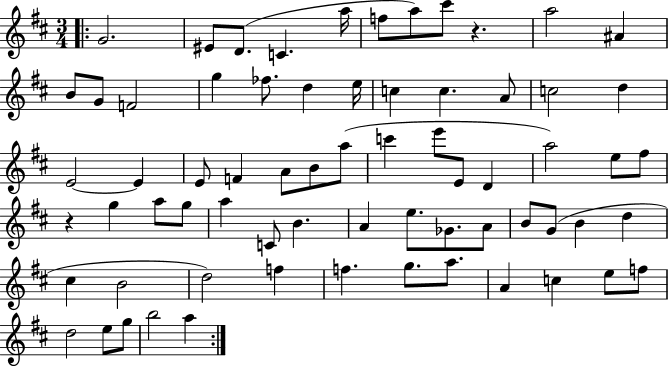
X:1
T:
M:3/4
L:1/8
K:D
|: G6 | ^E (D3/2 =C3 a/2 | =f a) c' z3 | a4 ^A2 |
B G =F4 | g2 _f3/2 d2 e/2 | =c2 =c3 A | =c4 d2 |
E4- E2 | E =F2 A B (a | =c'2 e' E D2 | a4) e f |
z2 g2 a g | a2 =C B3 | A2 e3/2 _G3/2 A | B (G B2 d2 |
c2 B4 | d4) =f2 | =f3 g3/2 a3/2 | A2 =c2 e =f |
d4 e g | b4 a2 :|